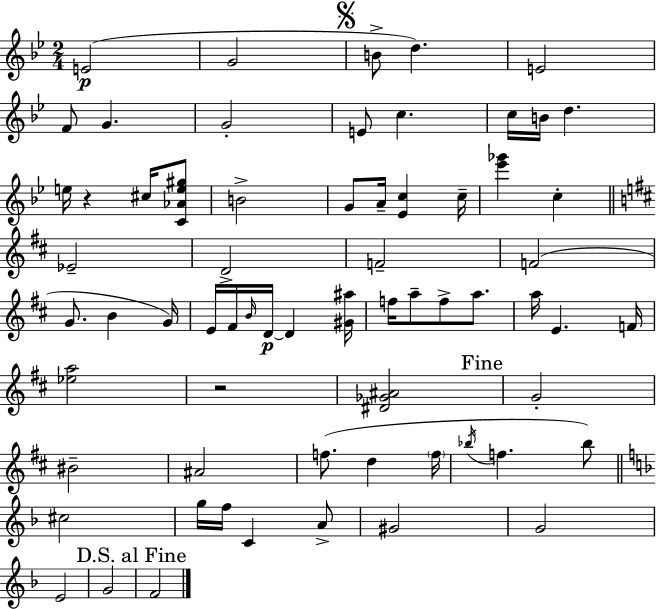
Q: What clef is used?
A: treble